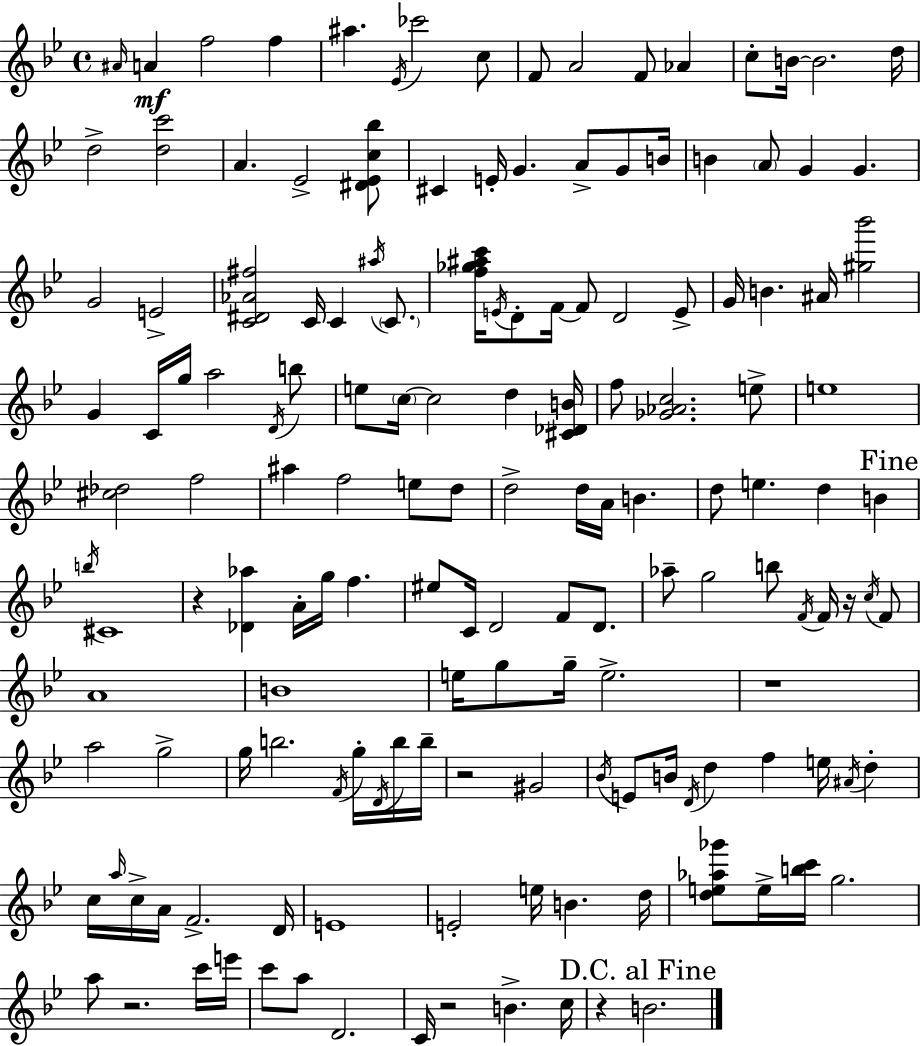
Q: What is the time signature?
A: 4/4